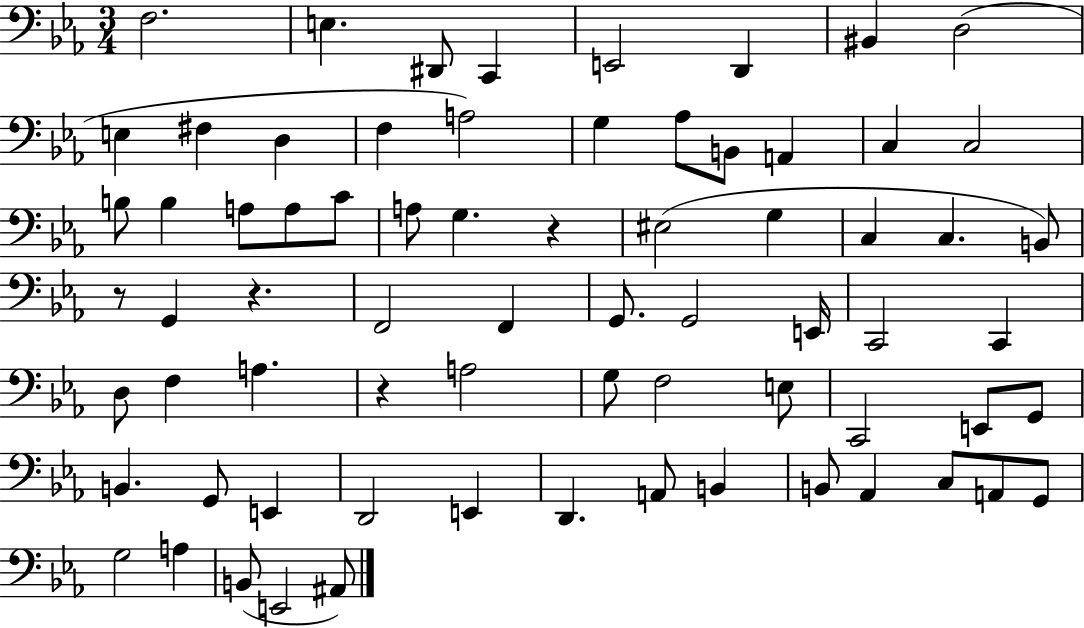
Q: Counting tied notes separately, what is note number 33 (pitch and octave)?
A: F2